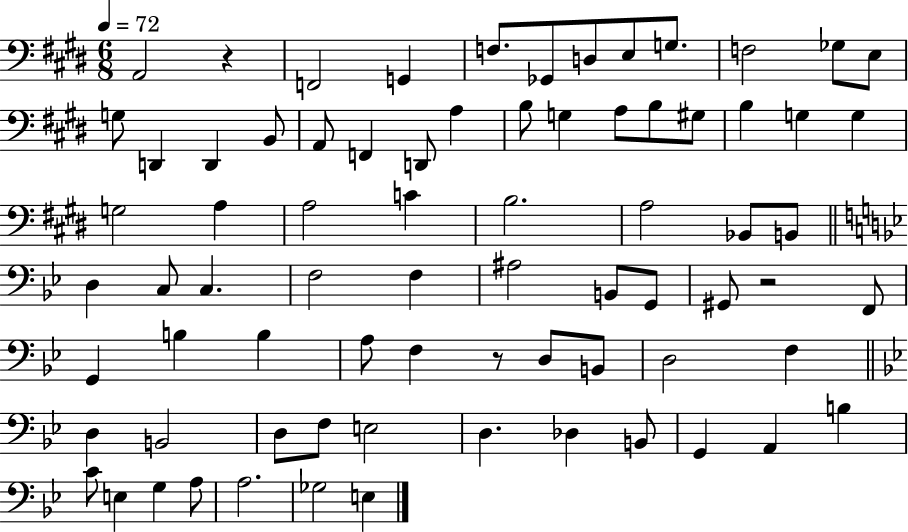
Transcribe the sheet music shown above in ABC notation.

X:1
T:
M:6/8
L:1/8
Q:1/4=72
K:E clef=bass
A,,4 z2 | =F,,4 =G,,2 | =F,3/2 _G,, =D, E, =G,3/2 | =F,4 _G, E, |
=G, =D,,2 =D,,2 B,, | A,, =F,,2 =D,, A,2 | B, =G,2 A, B, ^G, | B,2 =G,2 =G,2 |
=G,4 A,2 | A,4 =C2 | B,6 | A,4 _B,, =B,, ||
K:Bb clef=bass
D,2 C, C,3 | F,4 F,2 | ^A,4 =B,, G,, | ^G,, z4 F,, |
G,,2 =B,2 =B,2 | A, F,2 z D, =B,, | D,4 F,2 ||
K:Bb clef=bass
D,2 =B,,4 | D, F, =E,4 | D,3 _D,2 =B,, | G,,2 A,,2 =B,2 |
C =E,2 G,2 A, | A,6 | _G,4 =E,2 |]